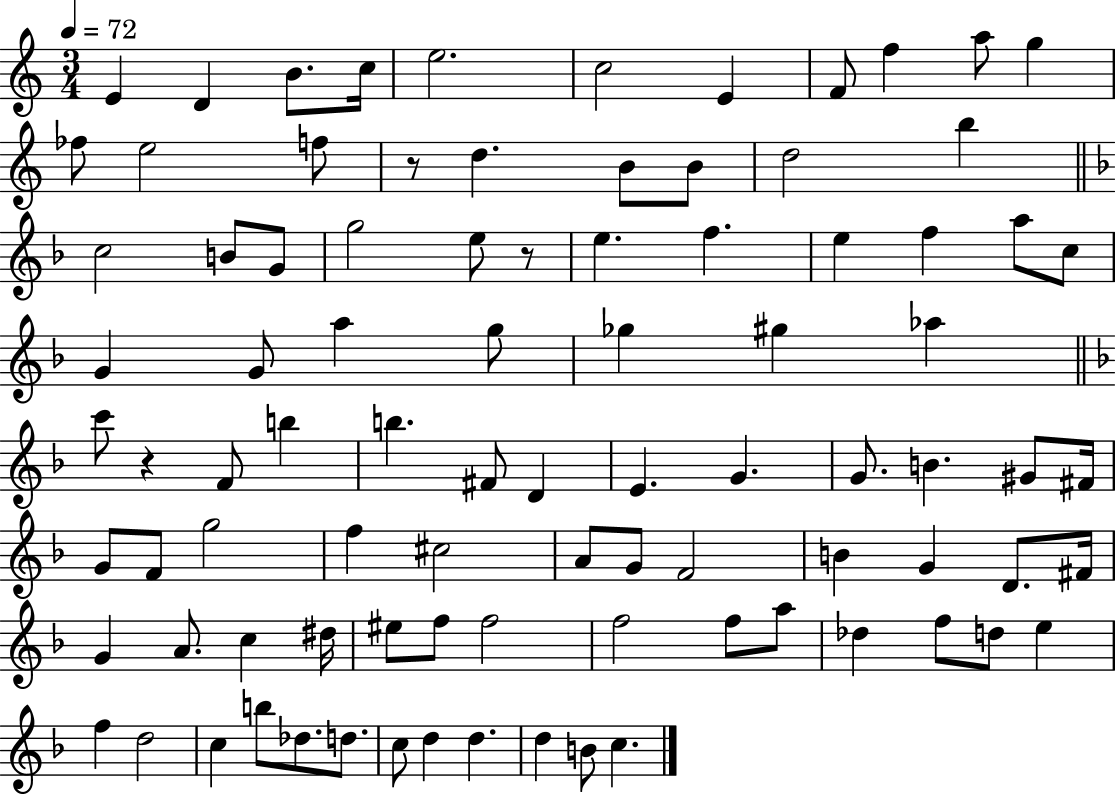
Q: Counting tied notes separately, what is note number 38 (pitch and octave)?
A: C6